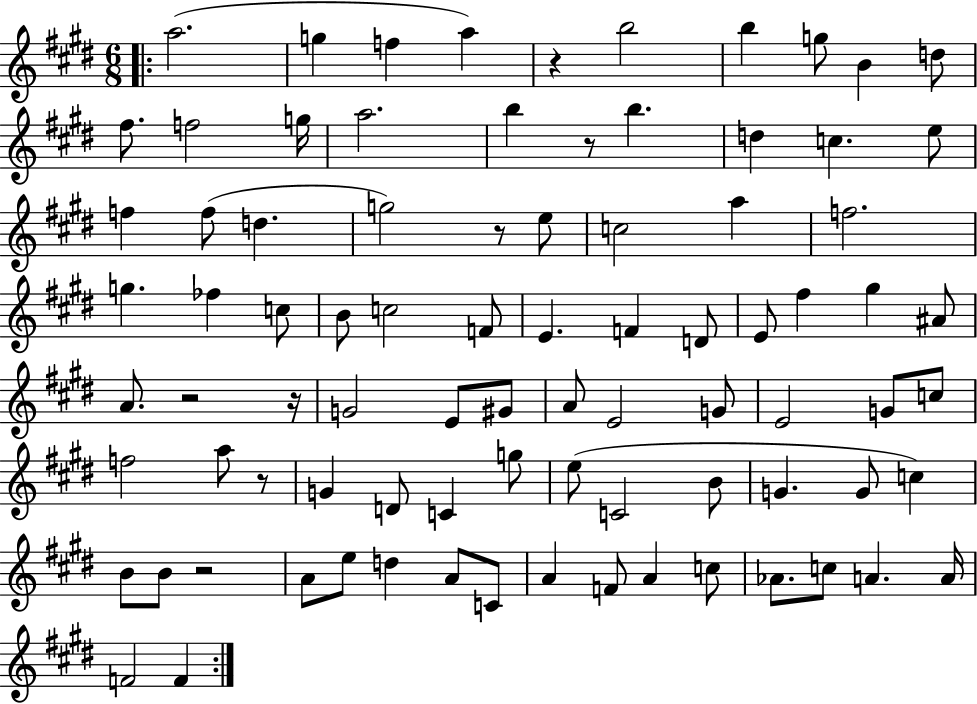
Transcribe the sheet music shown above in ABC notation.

X:1
T:
M:6/8
L:1/8
K:E
|: (a6 | =g2 =f2 a2) | z2 b4 | b2 =g B2 =d |
f3/2 =f4 =g/2 | a6 | b2 z b3 | =d2 =c3 e |
=f2 (=f =d3 | =g4) z e | =c4 a2 | =f6 |
=g3 _f2 =c | B =c4 =F | E3 =F2 =D | E f2 g2 ^A |
A3/2 z4 z/2 | =G4 E ^G | A E4 =G | E4 =G =c |
=f4 a z | =G2 =D =C2 =g | (e =C4 B | =G3 =G =c2) |
B B z4 | A e =d2 A =C | A2 =F A2 =c | _A3/2 =c =A3 =A/2 |
=F4 =F2 :|